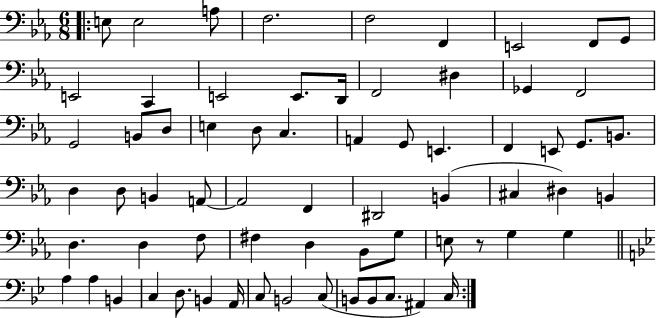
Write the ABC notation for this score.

X:1
T:
M:6/8
L:1/8
K:Eb clef=bass
|: =E, =E,4 =A, | F,6 | F,4 F,,2 | =E,,4 F,, G,, |
=E,,4 C,,2 | =E,,4 =E,,3/2 D,,/2 | F,,4 ^D,2 | _G,,2 F,,4 |
G,,4 =B,, D, | =E,2 D, C,3 | =A,,2 G,, =E,,3 | F,,2 =E,, G,,3/2 =B,,3/2 |
D,2 D, =B,,2 =A,,- | =A,,4 F,,2 | ^D,,4 (=B,,2 | ^C,2 ^D,2) =B,,2 |
D,3 D,2 F, | ^F,2 D,2 B,, G, | =E, z G,2 G,2 ||
K:Gm clef=bass
A,2 A,2 =B,,2 | C,2 D,3/2 =B,,2 A,,/2 | C, =B,,4 (C, | =B,, =B,, C,3/2 ^A,,2) C,/2 :|